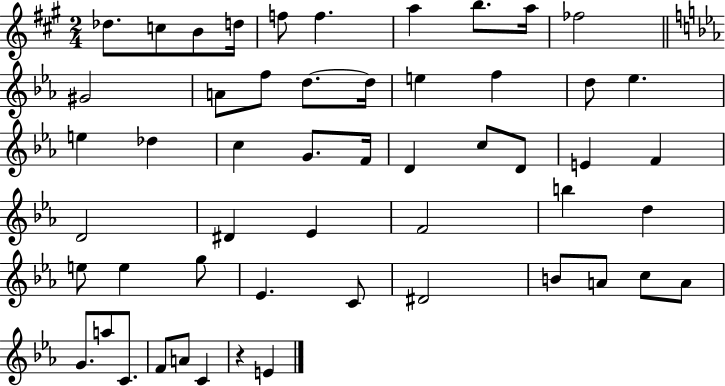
{
  \clef treble
  \numericTimeSignature
  \time 2/4
  \key a \major
  des''8. c''8 b'8 d''16 | f''8 f''4. | a''4 b''8. a''16 | fes''2 | \break \bar "||" \break \key c \minor gis'2 | a'8 f''8 d''8.~ d''16 | e''4 f''4 | d''8 ees''4. | \break e''4 des''4 | c''4 g'8. f'16 | d'4 c''8 d'8 | e'4 f'4 | \break d'2 | dis'4 ees'4 | f'2 | b''4 d''4 | \break e''8 e''4 g''8 | ees'4. c'8 | dis'2 | b'8 a'8 c''8 a'8 | \break g'8. a''8 c'8. | f'8 a'8 c'4 | r4 e'4 | \bar "|."
}